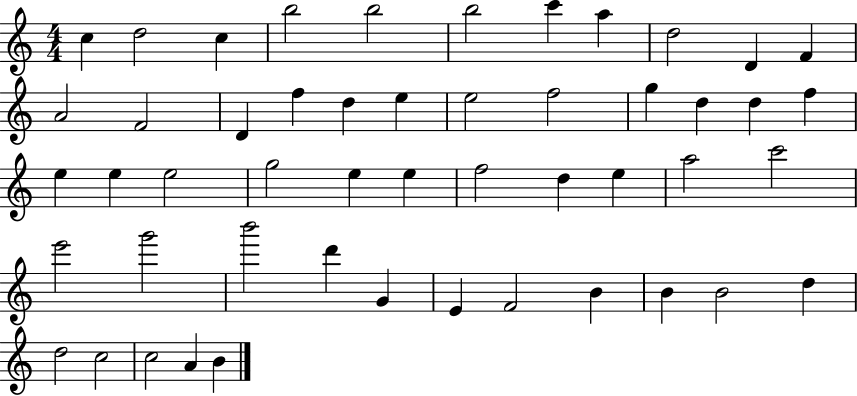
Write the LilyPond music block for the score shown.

{
  \clef treble
  \numericTimeSignature
  \time 4/4
  \key c \major
  c''4 d''2 c''4 | b''2 b''2 | b''2 c'''4 a''4 | d''2 d'4 f'4 | \break a'2 f'2 | d'4 f''4 d''4 e''4 | e''2 f''2 | g''4 d''4 d''4 f''4 | \break e''4 e''4 e''2 | g''2 e''4 e''4 | f''2 d''4 e''4 | a''2 c'''2 | \break e'''2 g'''2 | b'''2 d'''4 g'4 | e'4 f'2 b'4 | b'4 b'2 d''4 | \break d''2 c''2 | c''2 a'4 b'4 | \bar "|."
}